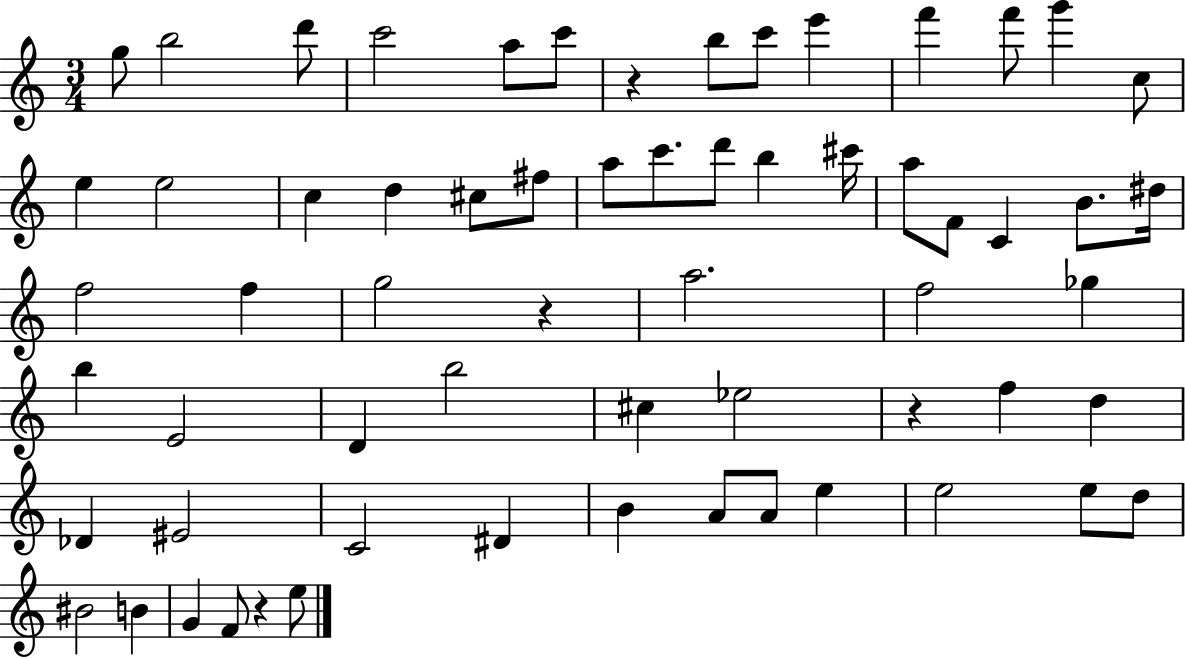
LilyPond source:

{
  \clef treble
  \numericTimeSignature
  \time 3/4
  \key c \major
  g''8 b''2 d'''8 | c'''2 a''8 c'''8 | r4 b''8 c'''8 e'''4 | f'''4 f'''8 g'''4 c''8 | \break e''4 e''2 | c''4 d''4 cis''8 fis''8 | a''8 c'''8. d'''8 b''4 cis'''16 | a''8 f'8 c'4 b'8. dis''16 | \break f''2 f''4 | g''2 r4 | a''2. | f''2 ges''4 | \break b''4 e'2 | d'4 b''2 | cis''4 ees''2 | r4 f''4 d''4 | \break des'4 eis'2 | c'2 dis'4 | b'4 a'8 a'8 e''4 | e''2 e''8 d''8 | \break bis'2 b'4 | g'4 f'8 r4 e''8 | \bar "|."
}